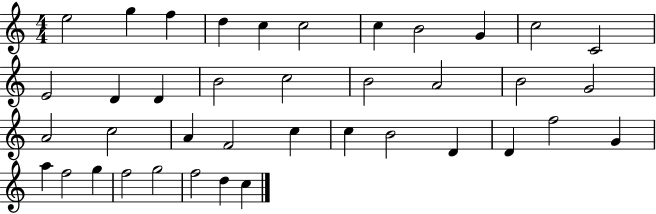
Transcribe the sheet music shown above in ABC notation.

X:1
T:
M:4/4
L:1/8
K:C
e4 g2 f2 | d2 c2 c4 | c2 B4 G2 | c4 C4 |
E4 D2 D2 | B4 c4 | B4 A4 | B4 G4 |
A4 c4 | A2 F4 c2 | c2 B4 D2 | D2 f4 G2 |
a2 f4 g2 | f4 g4 | f4 d2 c2 |]